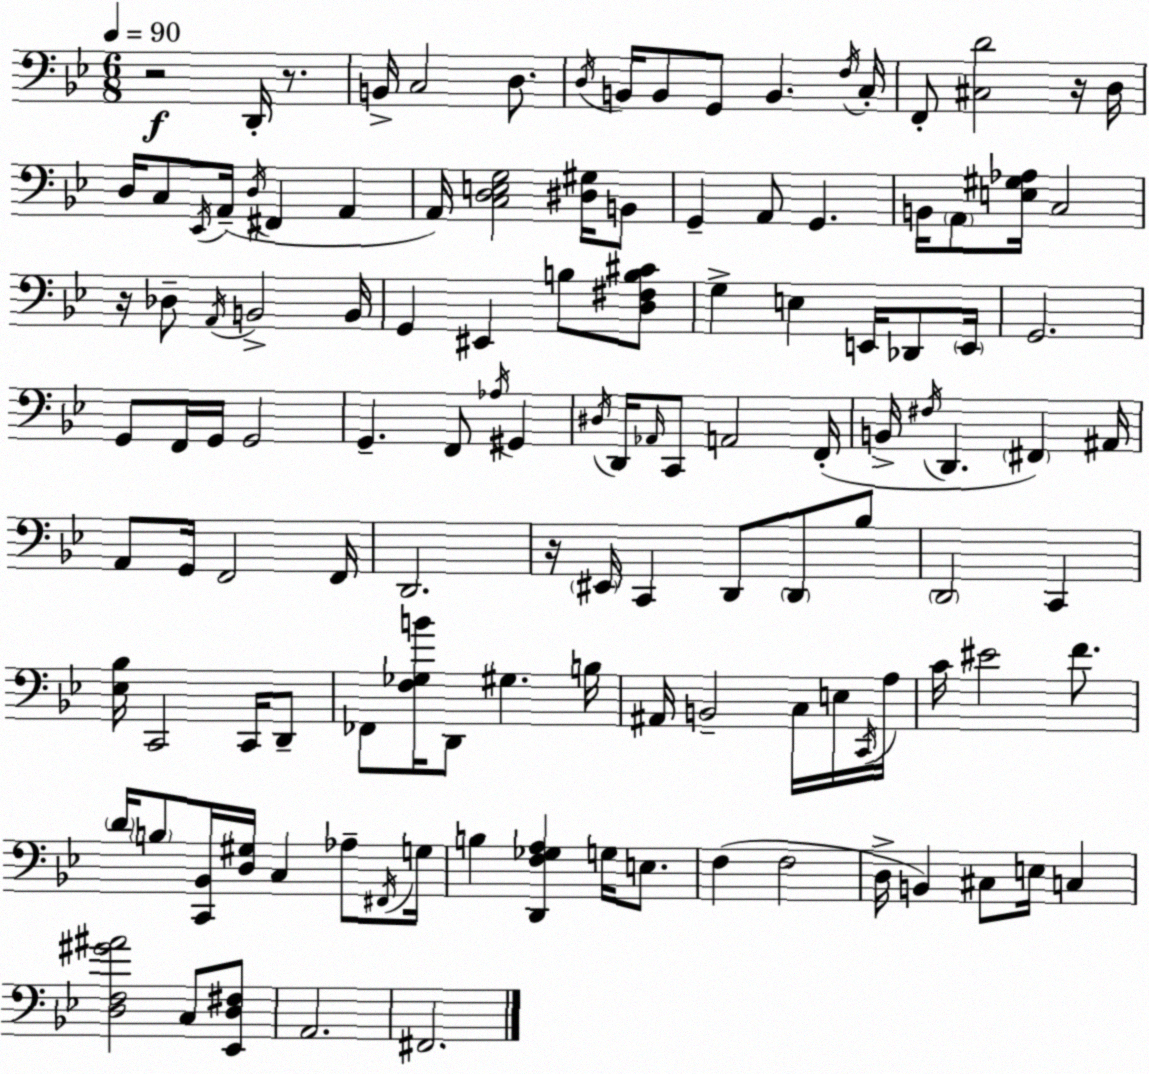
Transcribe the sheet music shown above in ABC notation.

X:1
T:
M:6/8
L:1/8
Q:1/4=90
K:Bb clef=bass
!f!z4 .D,,/2 z3/2 | !accent!=B,,/2 C,4 D,3/2 | {/D,/2} =B,,/2 =B,, G,, =B,,3 {/F,/2} .C,/2 | .F,, [^C,D]4 z/2 D,/2 |
D,/2 C, {/E,,/2} (!tenuto!A,,/2 {/D,/2} ^F,,2 A,,2 | A,,/2) [C,D,=E,G,]4 [^D,^G,]/2 =B,, | !tenuto!G,,2 A,, G,,3 | =B,,/2 A,, [=E,^G,_A,]/2 C,4 |
z/2 !tenuto!_D, {/A,,/2} !accent!=B,,4 =B,,/2 | G,,2 ^E,,2 =B, [D,^F,=B,^C] | !accent!G,2 =E,2 =E,,/2 _D,, =E,,/2 | G,,6 |
G,, F,,/2 G,,/2 G,,4 | !tenuto!G,,3 F,, {/_A,/2} ^G,,2 | {/^D,/2} =D,,/2 {_A,,/2} C,, =A,,4 (.F,,/2 | !accent!=B,,/2 {/^F,/2} D,,3 ^F,,2) ^A,,/2 |
A,, G,,/2 F,,4 F,,/2 | D,,6 | z/2 ^E,,/2 C,,2 D,, D,, B, | D,,4 C,,2 |
[E,B,]/2 C,,4 C,,/2 !tenuto!D,, | _F,, [=F,_G,=B]/2 D,, ^G,3 =B,/2 | ^A,,/2 !tenuto!=B,,4 C,/2 =E,/2 {/C,,/2} =A,/2 | C/2 ^E4 F3/2 |
D/2 =B, [C,,_B,,]/2 [D,^G,]/2 C,2 !tenuto!_A, {/^F,,/2} =G,/2 | =B,2 [D,,F,_G,A,]2 =G,/2 =E,3/2 | (F,2 F,4 | !accent!D,/2 =B,,2) ^C, =E,/2 =C,2 |
[D,F,^G^A]4 C, [E,,D,^F,] | A,,6 | ^F,,6 |]